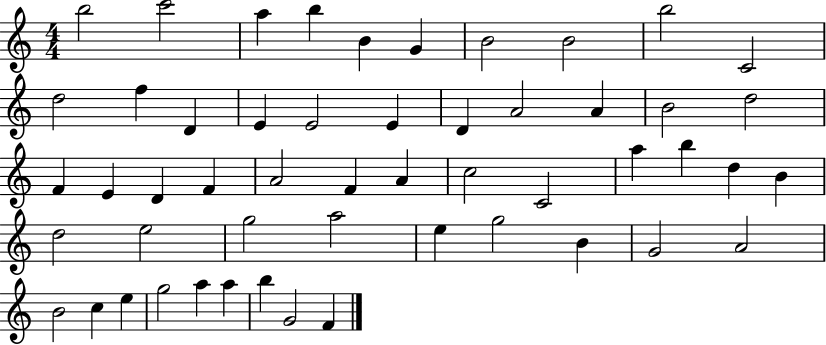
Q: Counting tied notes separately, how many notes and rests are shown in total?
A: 52